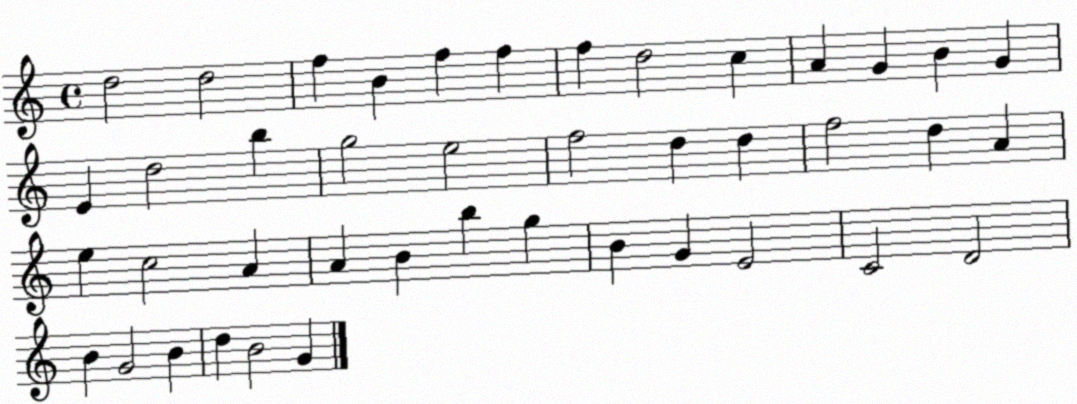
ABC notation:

X:1
T:
M:C
L:1/8
K:C
d4 d4 | f2 B2 f2 f2 | f2 d4 c2 | A2 G2 B2 G2 |
E2 d4 b2 | g4 e4 | f4 d2 d2 | f4 d2 A2 |
e2 c4 A2 | A2 B2 b2 g2 | B2 G2 E4 | C4 D4 |
B2 G4 B2 | d2 B4 G2 |]